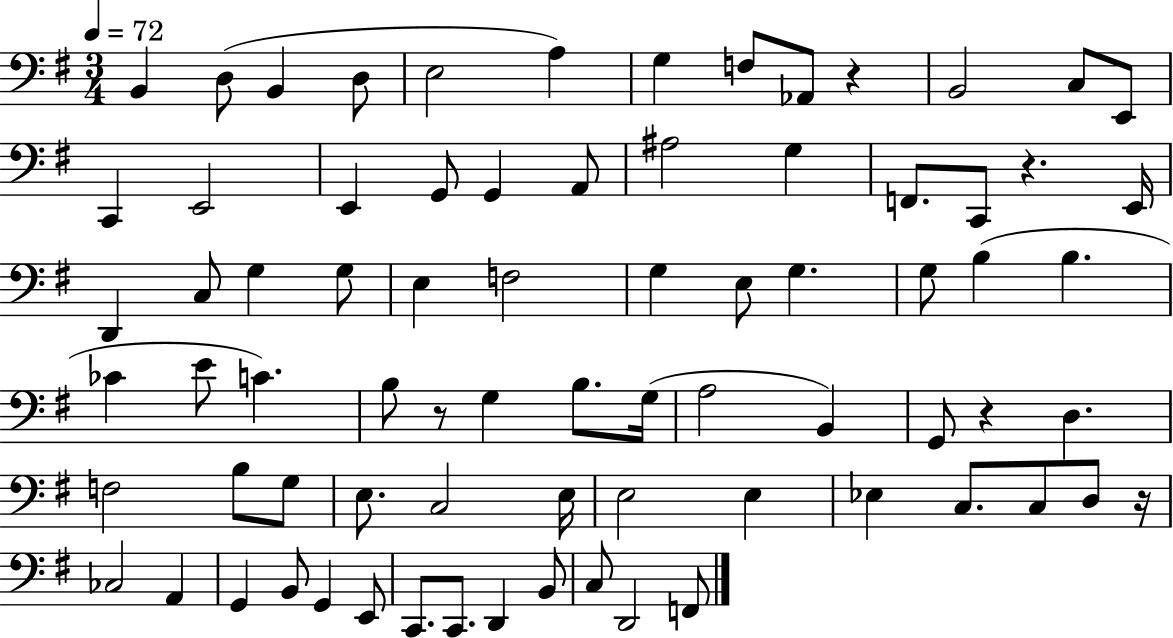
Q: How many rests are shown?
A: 5